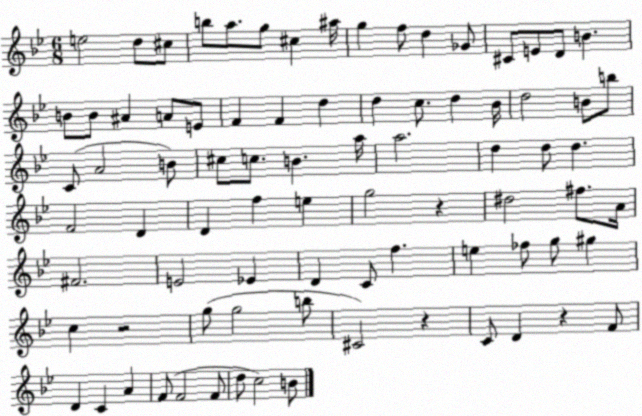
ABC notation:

X:1
T:
M:6/8
L:1/8
K:Bb
=e4 d ^c | =b a3/2 g ^c2 ^a/2 | g2 f d2 _G | ^C =E D =B3 |
=B =B ^A2 =A =E | F2 F2 d2 | d2 c3/2 d2 B/2 | d4 =B =b |
(C A4 =B) | ^c =c3/2 =B3 a/2 | a6 | d2 d d3 |
F4 D2 | D2 f2 =e2 | g4 z2 | ^d4 ^f3/2 A/2 |
^F6 | =E4 _E2 | D2 C f3 | =e2 _f g ^g2 |
c2 z4 | (g g4 =b | ^C4) z2 | C D2 z2 F |
D2 C2 A2 | (F F4 F | d c4) =B |]